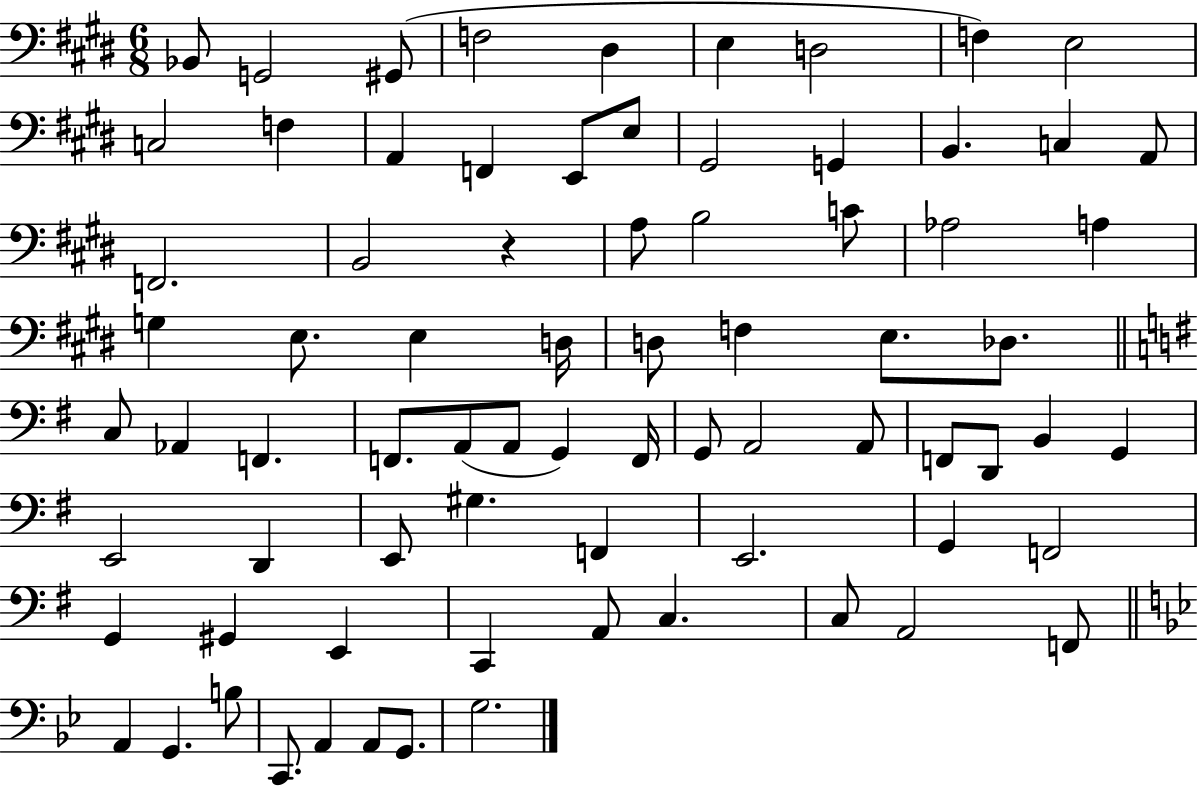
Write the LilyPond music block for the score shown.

{
  \clef bass
  \numericTimeSignature
  \time 6/8
  \key e \major
  bes,8 g,2 gis,8( | f2 dis4 | e4 d2 | f4) e2 | \break c2 f4 | a,4 f,4 e,8 e8 | gis,2 g,4 | b,4. c4 a,8 | \break f,2. | b,2 r4 | a8 b2 c'8 | aes2 a4 | \break g4 e8. e4 d16 | d8 f4 e8. des8. | \bar "||" \break \key g \major c8 aes,4 f,4. | f,8. a,8( a,8 g,4) f,16 | g,8 a,2 a,8 | f,8 d,8 b,4 g,4 | \break e,2 d,4 | e,8 gis4. f,4 | e,2. | g,4 f,2 | \break g,4 gis,4 e,4 | c,4 a,8 c4. | c8 a,2 f,8 | \bar "||" \break \key bes \major a,4 g,4. b8 | c,8. a,4 a,8 g,8. | g2. | \bar "|."
}